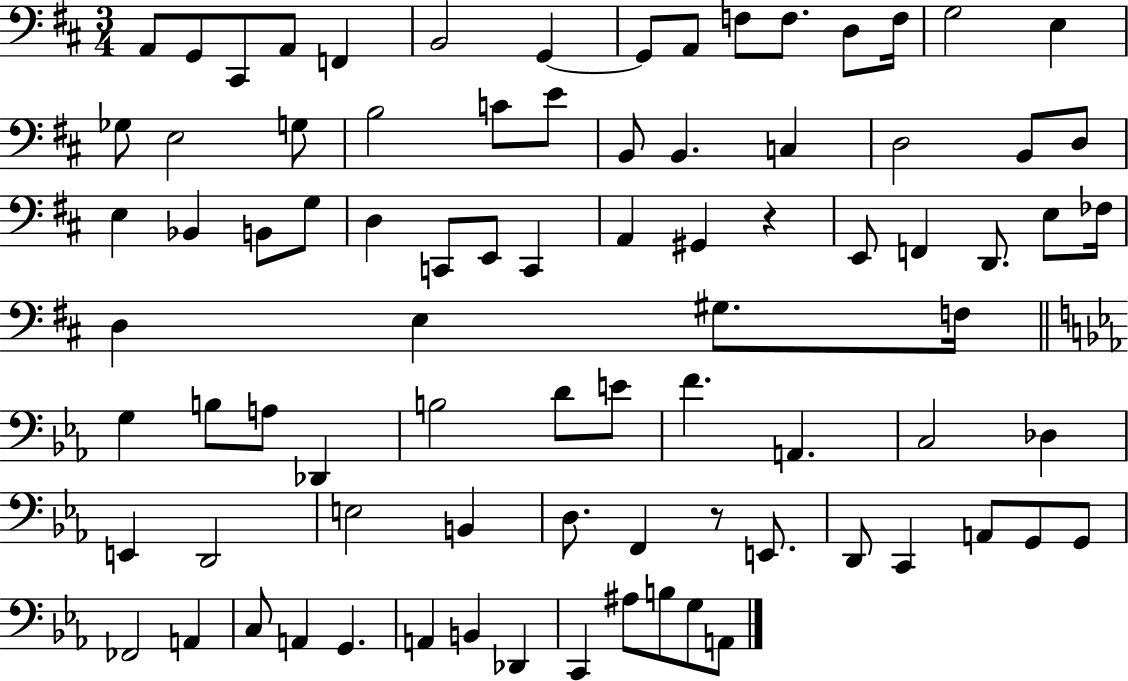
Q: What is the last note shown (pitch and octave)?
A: A2